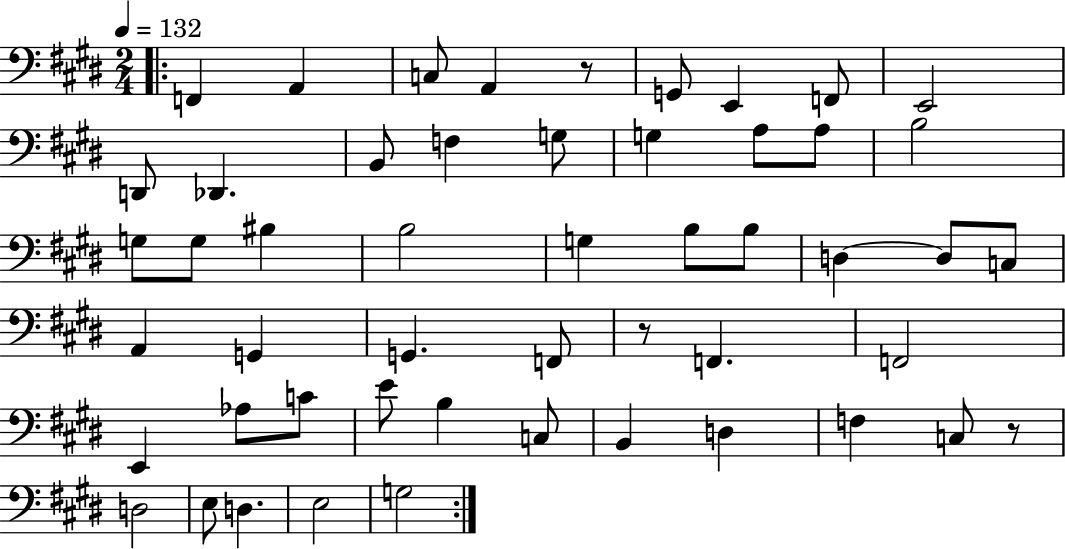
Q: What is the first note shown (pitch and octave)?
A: F2